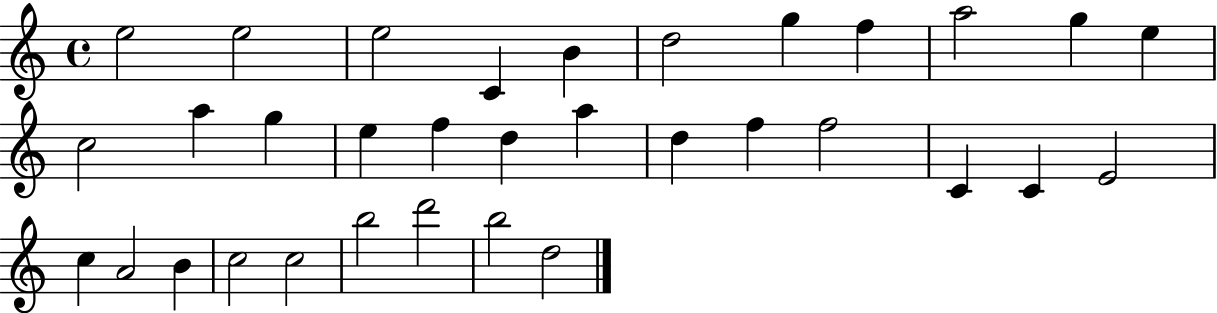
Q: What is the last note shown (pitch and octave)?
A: D5